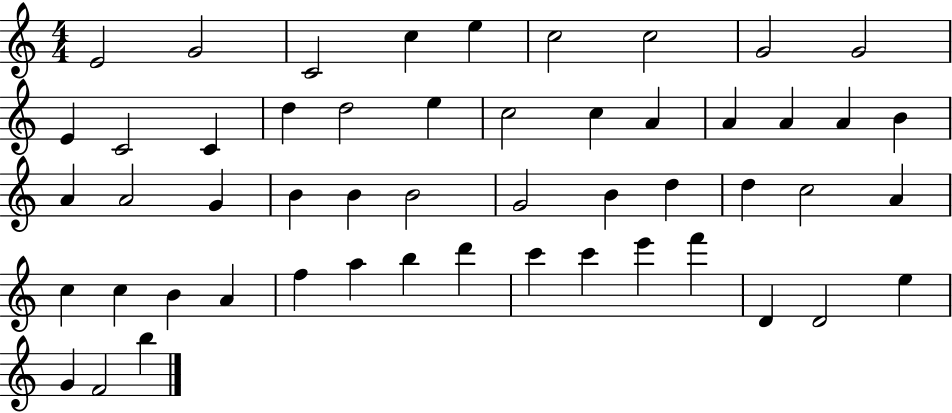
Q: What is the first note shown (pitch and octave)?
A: E4